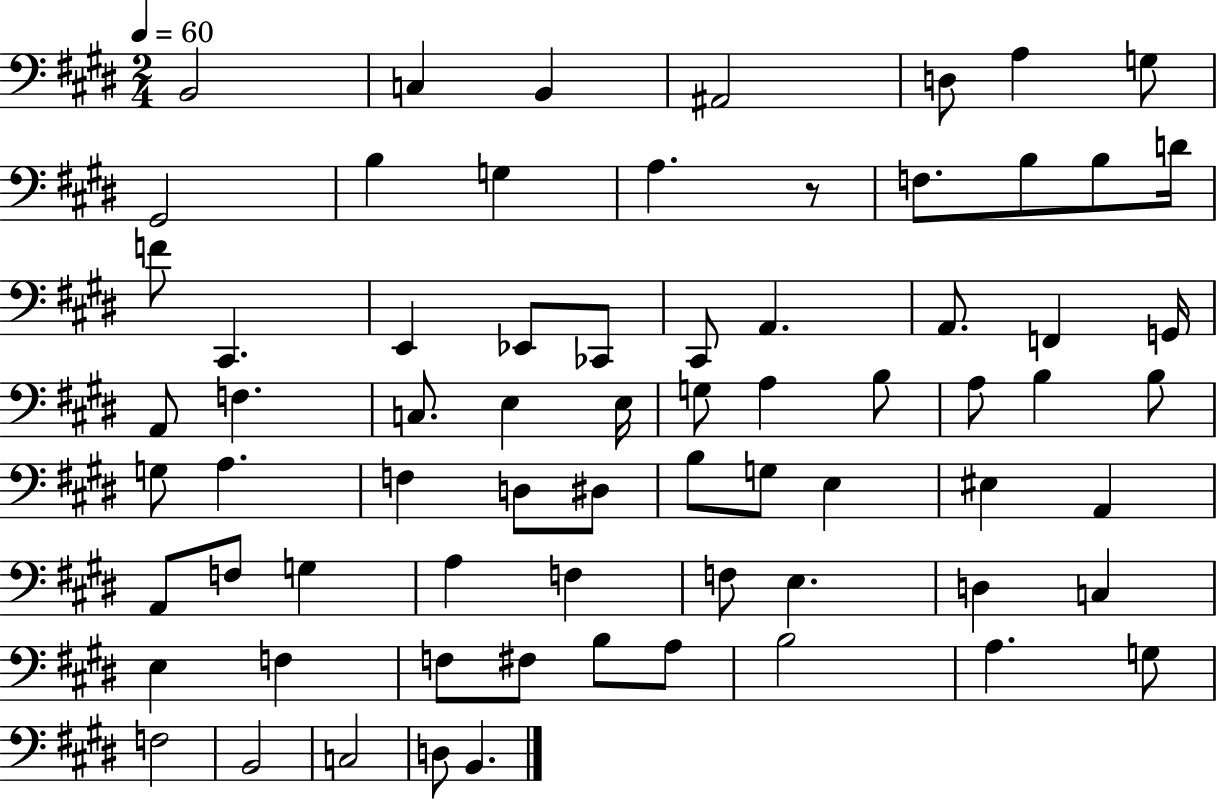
{
  \clef bass
  \numericTimeSignature
  \time 2/4
  \key e \major
  \tempo 4 = 60
  b,2 | c4 b,4 | ais,2 | d8 a4 g8 | \break gis,2 | b4 g4 | a4. r8 | f8. b8 b8 d'16 | \break f'8 cis,4. | e,4 ees,8 ces,8 | cis,8 a,4. | a,8. f,4 g,16 | \break a,8 f4. | c8. e4 e16 | g8 a4 b8 | a8 b4 b8 | \break g8 a4. | f4 d8 dis8 | b8 g8 e4 | eis4 a,4 | \break a,8 f8 g4 | a4 f4 | f8 e4. | d4 c4 | \break e4 f4 | f8 fis8 b8 a8 | b2 | a4. g8 | \break f2 | b,2 | c2 | d8 b,4. | \break \bar "|."
}